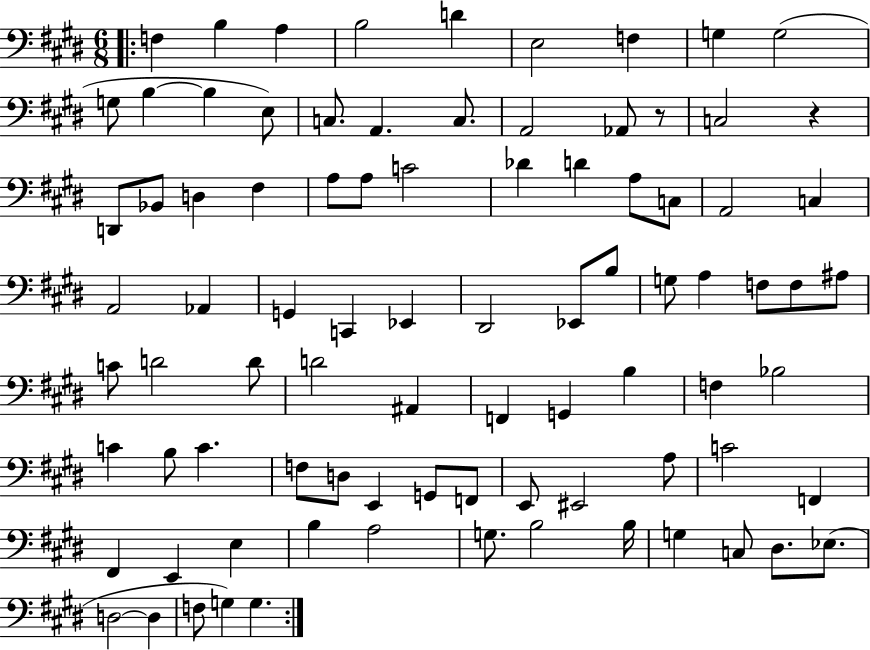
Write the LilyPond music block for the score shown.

{
  \clef bass
  \numericTimeSignature
  \time 6/8
  \key e \major
  \repeat volta 2 { \bar ".|:" f4 b4 a4 | b2 d'4 | e2 f4 | g4 g2( | \break g8 b4~ b4 e8) | c8. a,4. c8. | a,2 aes,8 r8 | c2 r4 | \break d,8 bes,8 d4 fis4 | a8 a8 c'2 | des'4 d'4 a8 c8 | a,2 c4 | \break a,2 aes,4 | g,4 c,4 ees,4 | dis,2 ees,8 b8 | g8 a4 f8 f8 ais8 | \break c'8 d'2 d'8 | d'2 ais,4 | f,4 g,4 b4 | f4 bes2 | \break c'4 b8 c'4. | f8 d8 e,4 g,8 f,8 | e,8 eis,2 a8 | c'2 f,4 | \break fis,4 e,4 e4 | b4 a2 | g8. b2 b16 | g4 c8 dis8. ees8.( | \break d2~ d4 | f8 g4) g4. | }
}